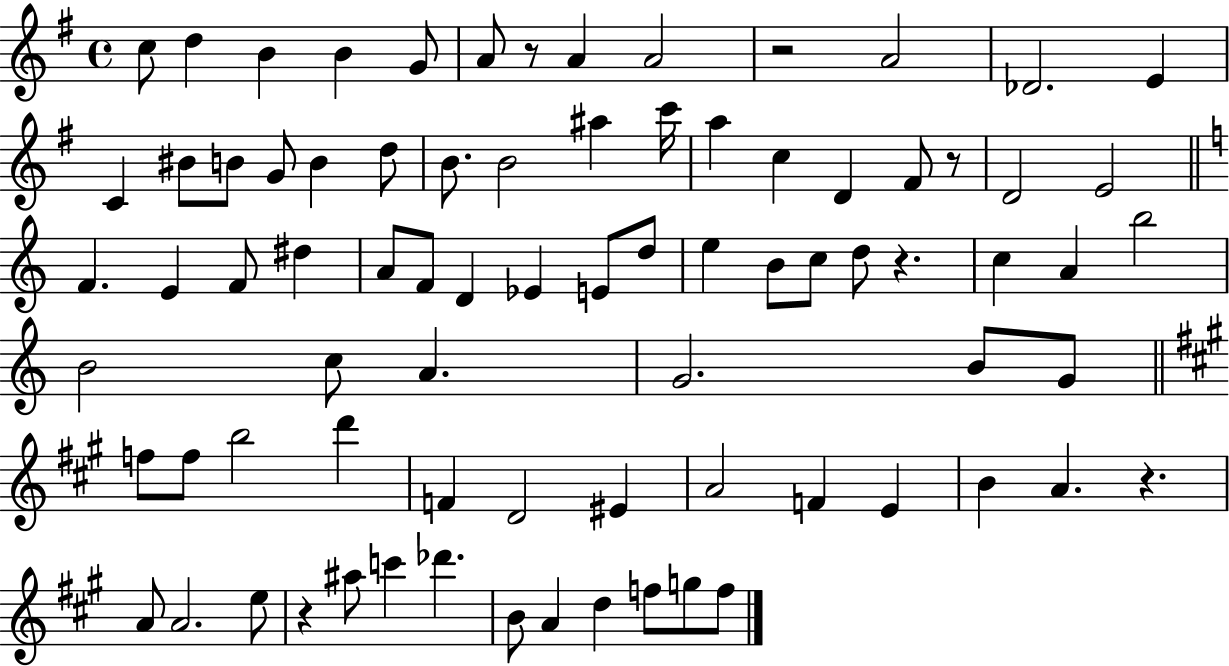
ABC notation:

X:1
T:
M:C
L:1/8
K:G
c d2 B2 B2 G | A z A2 A4 | z4 A4 | _D6 E2 |
C2 ^B =B G =B2 d | B3/2 B4 ^a2 c'/2 | a2 c2 D2 F z | D4 E4 ||
K:C
F3 E2 F ^d2 | A F D2 _E2 =E d | e2 B c d z3 | c2 A2 b4 |
B4 c A3 | G6 B G ||
K:A
=f =f b4 d'2 | =F2 D4 ^E2 | A4 =F2 E2 | B2 A3 z3 |
A A6 e | z2 ^a =c'2 _d'3 | B A2 d2 =f =g =f |]